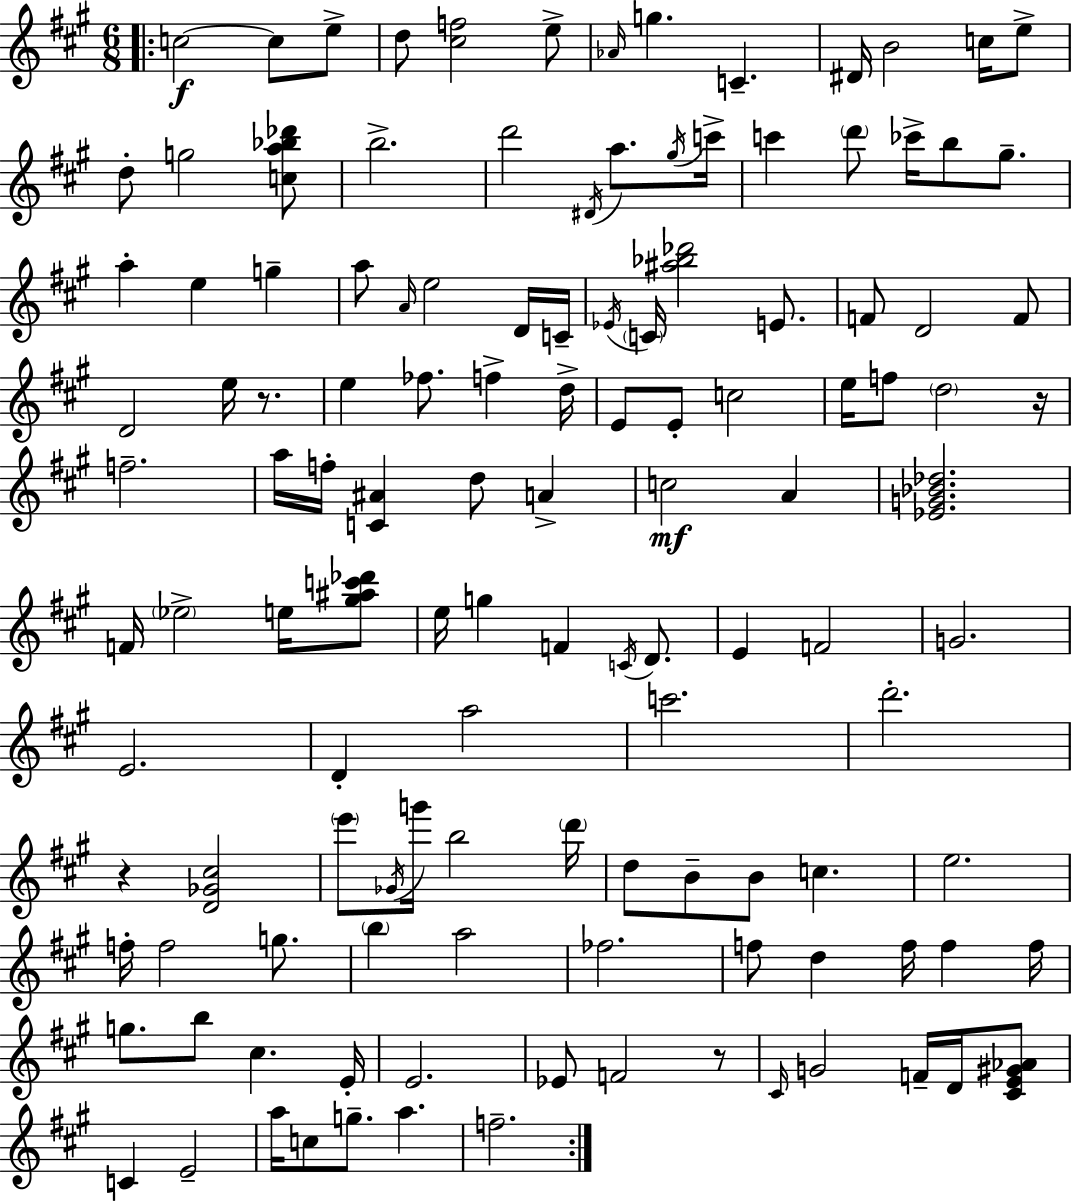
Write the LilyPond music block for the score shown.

{
  \clef treble
  \numericTimeSignature
  \time 6/8
  \key a \major
  \repeat volta 2 { \bar ".|:" c''2~\f c''8 e''8-> | d''8 <cis'' f''>2 e''8-> | \grace { aes'16 } g''4. c'4.-- | dis'16 b'2 c''16 e''8-> | \break d''8-. g''2 <c'' a'' bes'' des'''>8 | b''2.-> | d'''2 \acciaccatura { dis'16 } a''8. \acciaccatura { gis''16 } c'''16-> | c'''4 \parenthesize d'''8 ces'''16-> b''8 gis''8.-- | \break a''4-. e''4 g''4-- | a''8 \grace { a'16 } e''2 d'16 c'16-- | \acciaccatura { ees'16 } \parenthesize c'16 <ais'' bes'' des'''>2 e'8. | f'8 d'2 f'8 | \break d'2 e''16 r8. | e''4 fes''8. f''4-> d''16-> | e'8 e'8-. c''2 | e''16 f''8 \parenthesize d''2 r16 | \break f''2.-- | a''16 f''16-. <c' ais'>4 d''8 a'4-> | c''2\mf a'4 | <ees' g' bes' des''>2. | \break f'16 \parenthesize ees''2-> e''16 <gis'' ais'' c''' des'''>8 | e''16 g''4 f'4 \acciaccatura { c'16 } d'8. | e'4 f'2 | g'2. | \break e'2. | d'4-. a''2 | c'''2. | d'''2.-. | \break r4 <d' ges' cis''>2 | \parenthesize e'''8 \acciaccatura { ges'16 } g'''16 b''2 \parenthesize d'''16 | d''8 b'8-- b'8 c''4. | e''2. | \break f''16-. f''2 g''8. | \parenthesize b''4 a''2 | fes''2. | f''8 d''4 f''16 f''4 f''16 | \break g''8. b''8 cis''4. e'16-. | e'2. | ees'8 f'2 r8 | \grace { cis'16 } g'2 f'16-- d'16 <cis' e' gis' aes'>8 | \break c'4 e'2-- | a''16 c''8 g''8.-- a''4. | f''2.-- | }
}